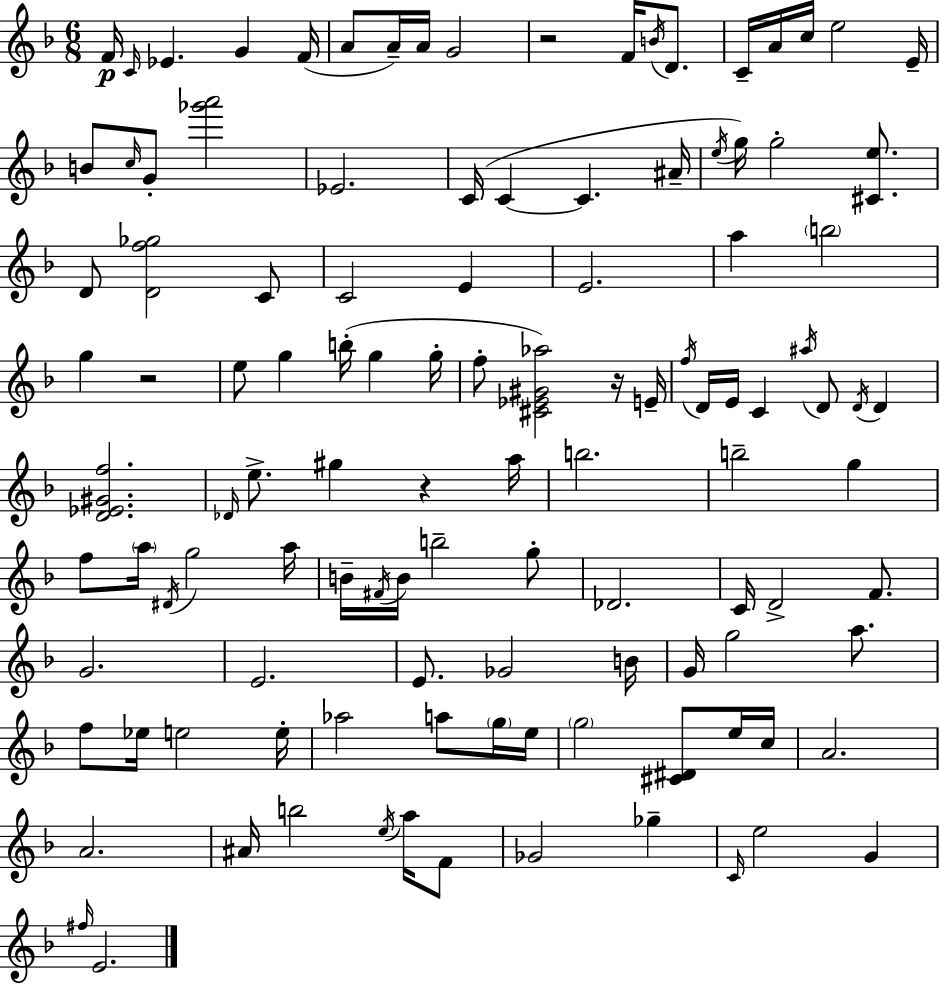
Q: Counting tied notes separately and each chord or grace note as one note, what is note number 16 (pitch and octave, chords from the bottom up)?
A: E5